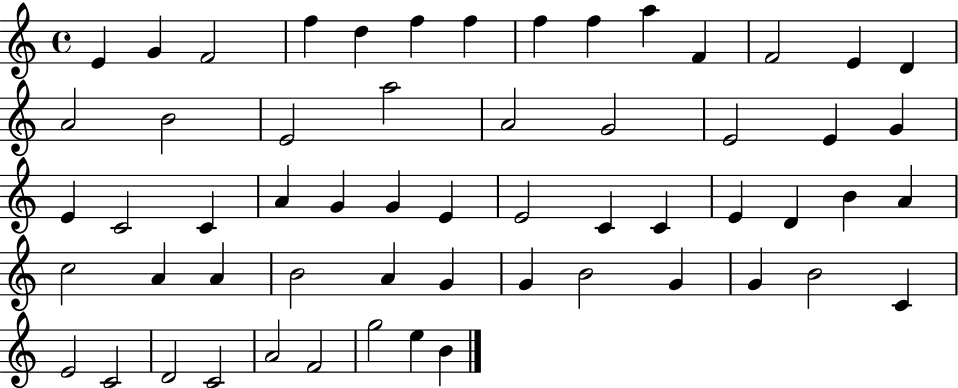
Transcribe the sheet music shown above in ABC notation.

X:1
T:
M:C
L:1/8
K:C
E2 G2 F4 | f2 d2 f2 f2 | f2 f2 a2 F2 | F4 E2 D2 |
A4 B4 | E4 a4 | A4 G4 | E4 E2 G2 |
E2 C4 C2 | A2 G2 G2 E2 | E4 C2 C2 | E2 D2 B2 A2 |
c4 A2 A2 | B4 A2 G2 | G2 B4 G2 | G2 B4 C2 |
E4 C4 | D4 C4 | A4 F4 | g4 e2 B2 |]